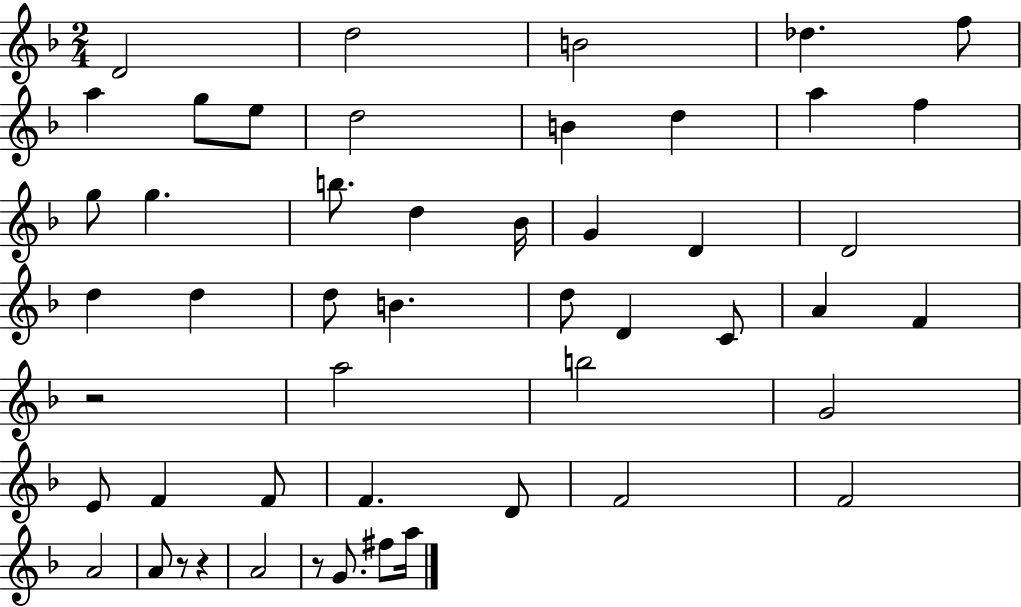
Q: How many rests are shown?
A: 4